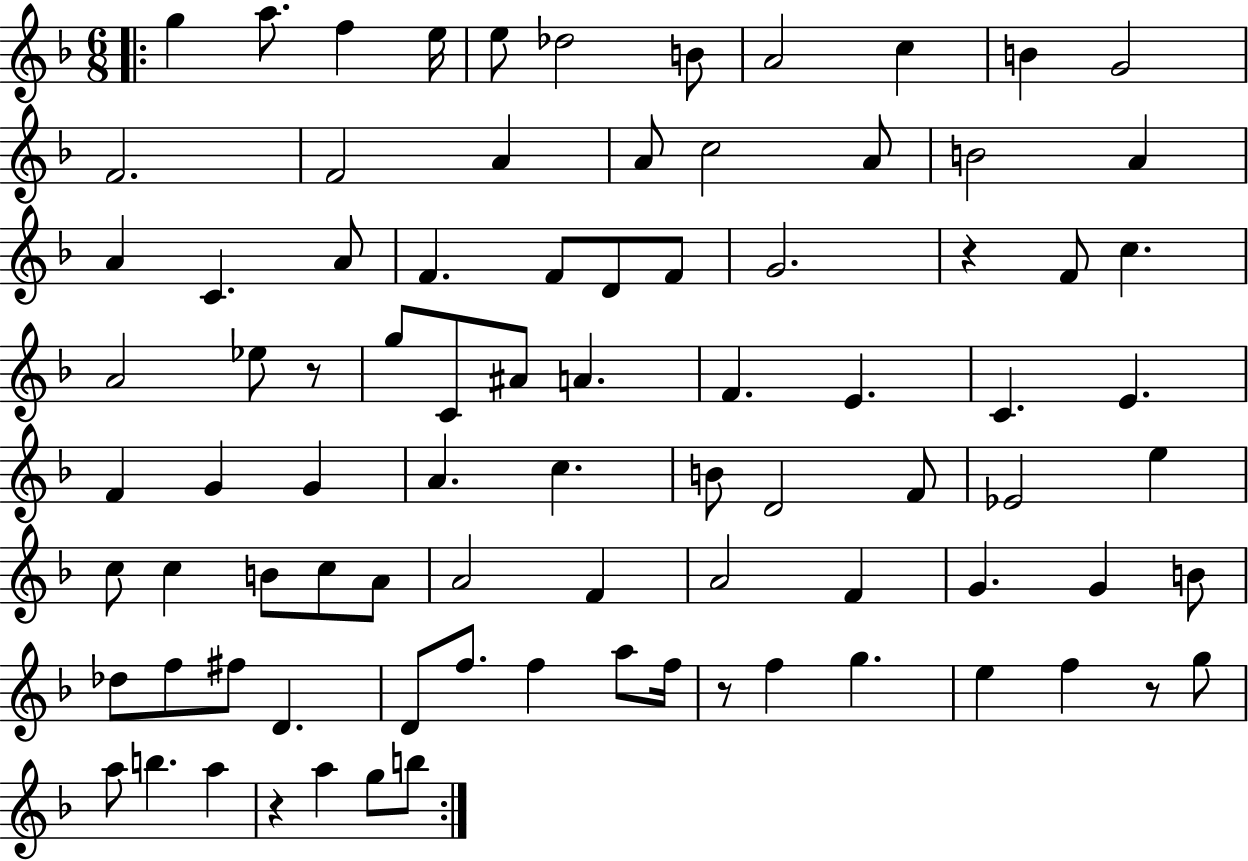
{
  \clef treble
  \numericTimeSignature
  \time 6/8
  \key f \major
  \repeat volta 2 { \bar ".|:" g''4 a''8. f''4 e''16 | e''8 des''2 b'8 | a'2 c''4 | b'4 g'2 | \break f'2. | f'2 a'4 | a'8 c''2 a'8 | b'2 a'4 | \break a'4 c'4. a'8 | f'4. f'8 d'8 f'8 | g'2. | r4 f'8 c''4. | \break a'2 ees''8 r8 | g''8 c'8 ais'8 a'4. | f'4. e'4. | c'4. e'4. | \break f'4 g'4 g'4 | a'4. c''4. | b'8 d'2 f'8 | ees'2 e''4 | \break c''8 c''4 b'8 c''8 a'8 | a'2 f'4 | a'2 f'4 | g'4. g'4 b'8 | \break des''8 f''8 fis''8 d'4. | d'8 f''8. f''4 a''8 f''16 | r8 f''4 g''4. | e''4 f''4 r8 g''8 | \break a''8 b''4. a''4 | r4 a''4 g''8 b''8 | }
}